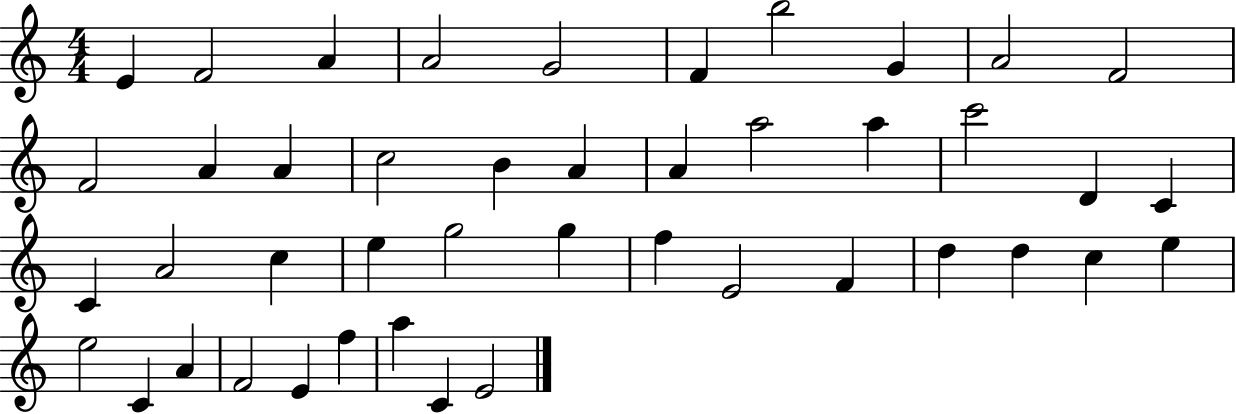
E4/q F4/h A4/q A4/h G4/h F4/q B5/h G4/q A4/h F4/h F4/h A4/q A4/q C5/h B4/q A4/q A4/q A5/h A5/q C6/h D4/q C4/q C4/q A4/h C5/q E5/q G5/h G5/q F5/q E4/h F4/q D5/q D5/q C5/q E5/q E5/h C4/q A4/q F4/h E4/q F5/q A5/q C4/q E4/h